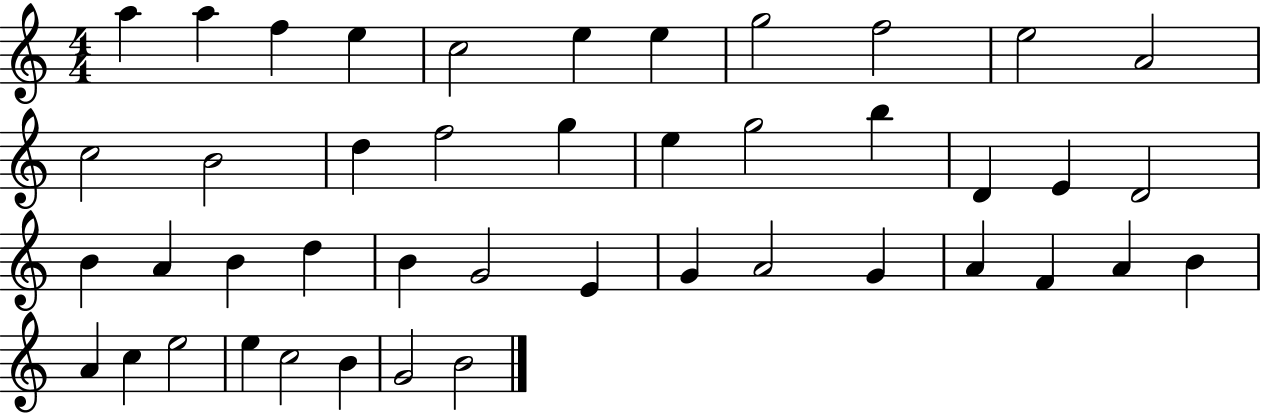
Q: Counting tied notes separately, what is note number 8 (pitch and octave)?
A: G5